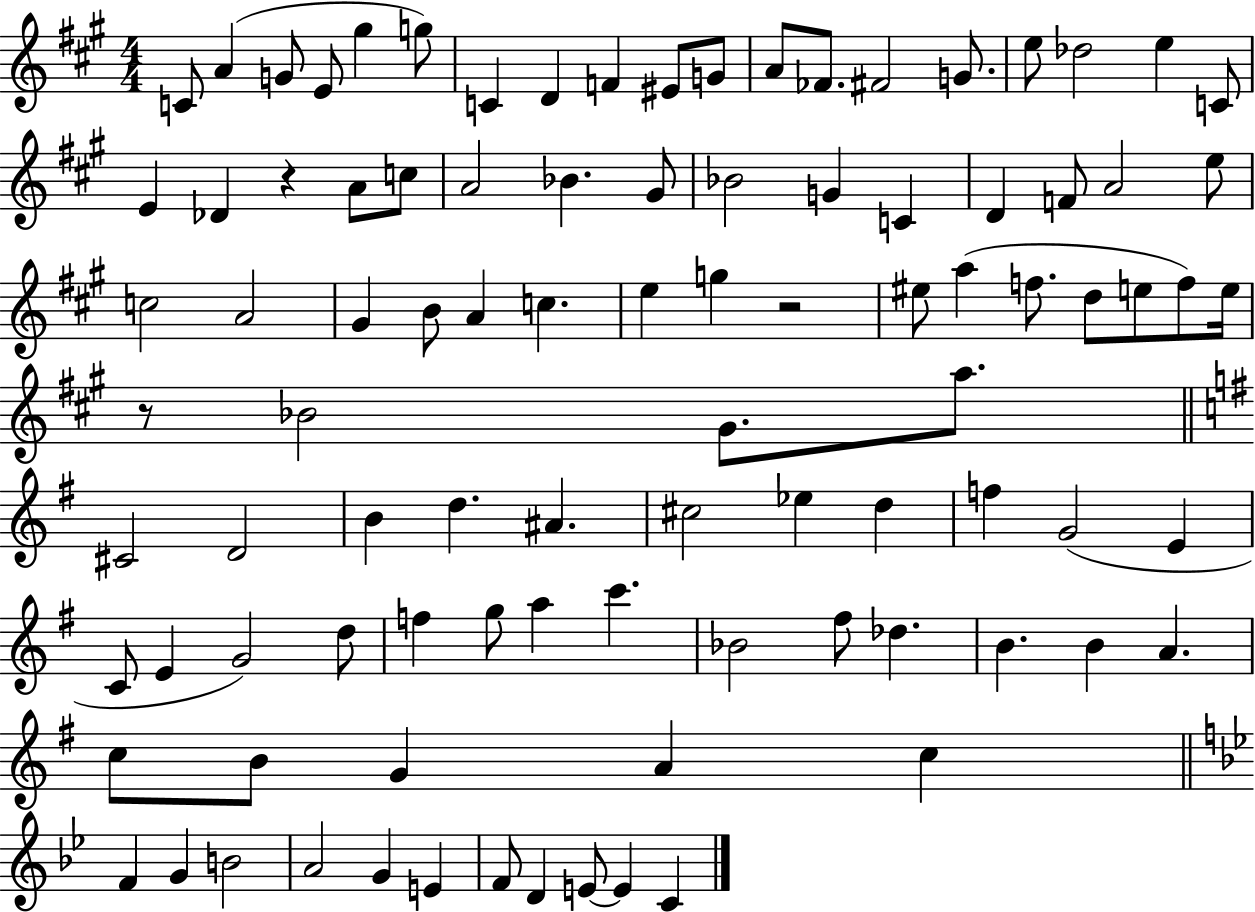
{
  \clef treble
  \numericTimeSignature
  \time 4/4
  \key a \major
  c'8 a'4( g'8 e'8 gis''4 g''8) | c'4 d'4 f'4 eis'8 g'8 | a'8 fes'8. fis'2 g'8. | e''8 des''2 e''4 c'8 | \break e'4 des'4 r4 a'8 c''8 | a'2 bes'4. gis'8 | bes'2 g'4 c'4 | d'4 f'8 a'2 e''8 | \break c''2 a'2 | gis'4 b'8 a'4 c''4. | e''4 g''4 r2 | eis''8 a''4( f''8. d''8 e''8 f''8) e''16 | \break r8 bes'2 gis'8. a''8. | \bar "||" \break \key g \major cis'2 d'2 | b'4 d''4. ais'4. | cis''2 ees''4 d''4 | f''4 g'2( e'4 | \break c'8 e'4 g'2) d''8 | f''4 g''8 a''4 c'''4. | bes'2 fis''8 des''4. | b'4. b'4 a'4. | \break c''8 b'8 g'4 a'4 c''4 | \bar "||" \break \key bes \major f'4 g'4 b'2 | a'2 g'4 e'4 | f'8 d'4 e'8~ e'4 c'4 | \bar "|."
}